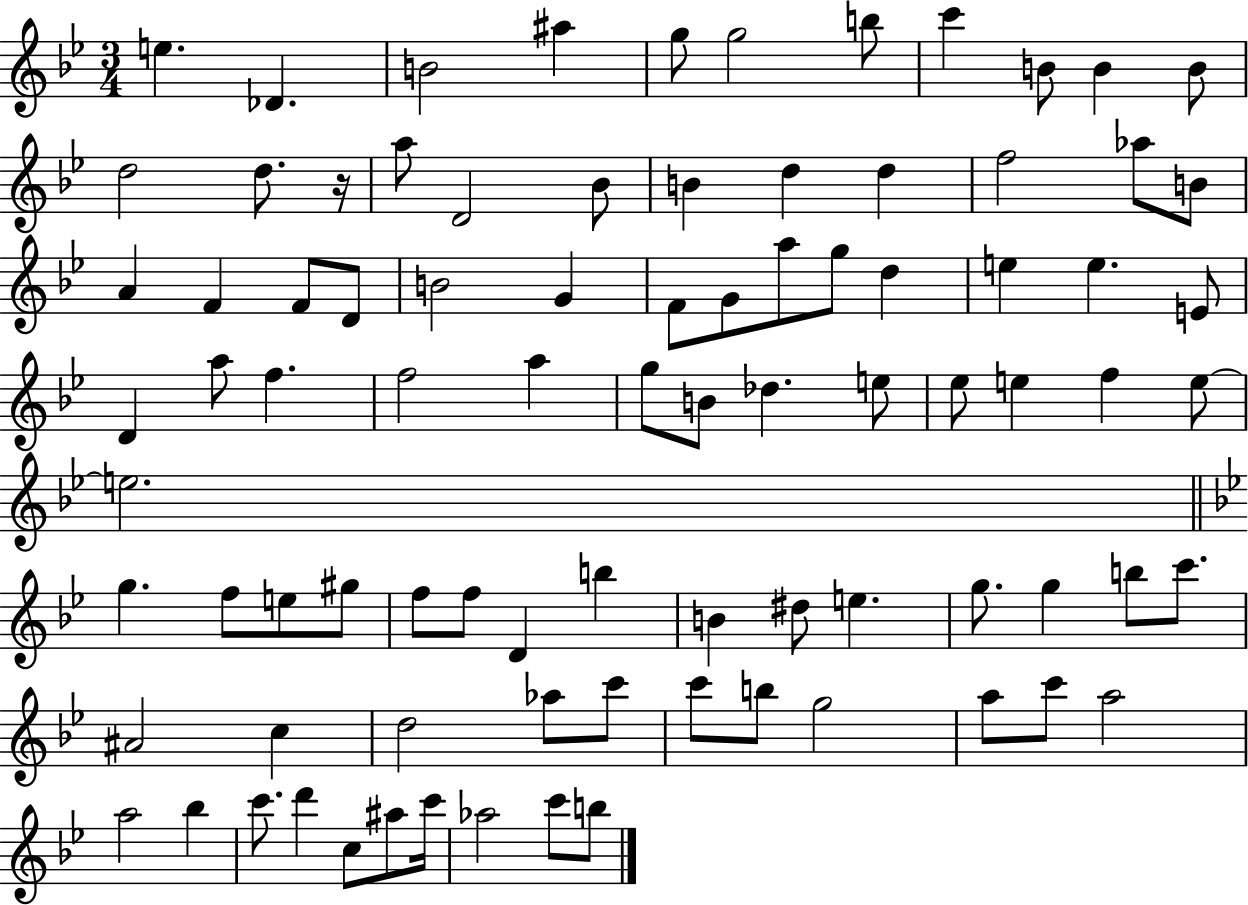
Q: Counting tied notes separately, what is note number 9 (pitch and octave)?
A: B4